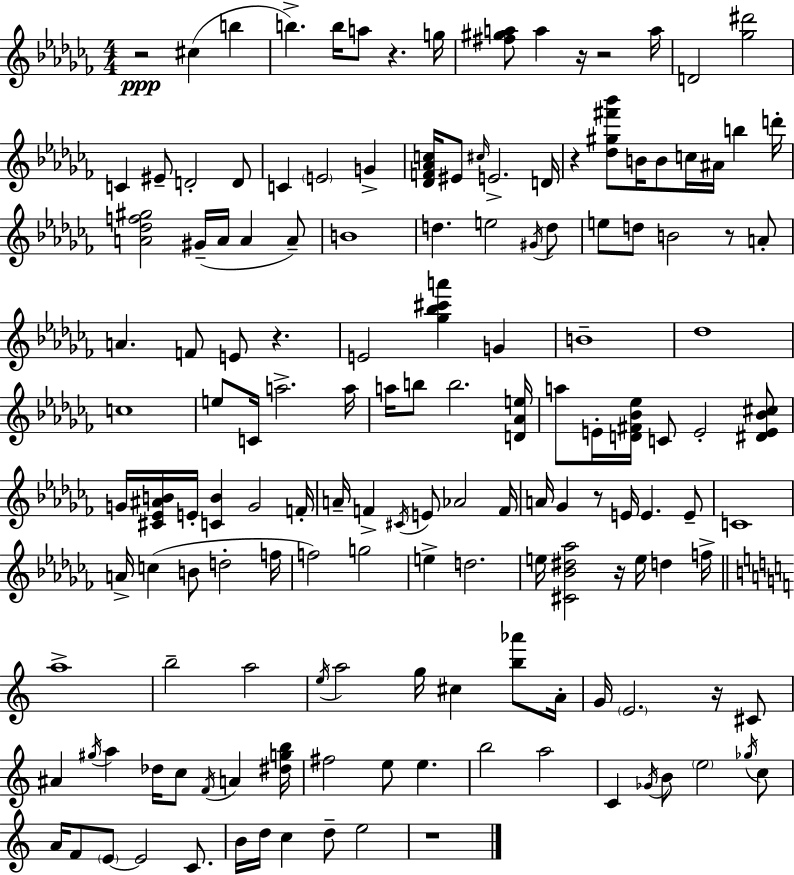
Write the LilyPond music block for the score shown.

{
  \clef treble
  \numericTimeSignature
  \time 4/4
  \key aes \minor
  r2\ppp cis''4( b''4 | b''4.->) b''16 a''8 r4. g''16 | <fis'' gis'' a''>8 a''4 r16 r2 a''16 | d'2 <ges'' dis'''>2 | \break c'4 eis'8-- d'2-. d'8 | c'4 \parenthesize e'2 g'4-> | <des' f' aes' c''>16 eis'8 \grace { cis''16 } e'2.-> d'16 | r4 <des'' gis'' fis''' bes'''>8 b'16 b'8 c''16 ais'16 b''4 d'''16-. | \break <a' des'' f'' gis''>2 gis'16--( a'16 a'4 a'8--) | b'1 | d''4. e''2 \acciaccatura { gis'16 } d''8 | e''8 d''8 b'2 r8 a'8-. | \break a'4. f'8 e'8 r4. | e'2 <ges'' bes'' cis''' a'''>4 g'4 | b'1-- | des''1 | \break c''1 | e''8 c'16 a''2.-> a''16 | a''16 b''8 b''2. <d' aes' e''>16 | a''8 e'16-. <d' fis' bes' ees''>16 c'8 e'2-. <dis' e' bes' cis''>8 | \break g'16 <cis' ees' ais' b'>16 e'16-. <c' b'>4 g'2 f'16-. | a'16-- f'4-> \acciaccatura { cis'16 } e'8 aes'2 f'16 | a'16 ges'4 r8 e'16 e'4. e'8-- | c'1 | \break a'16-> c''4( b'8 d''2-. f''16 | f''2) g''2 | e''4-> d''2. | e''16 <cis' bes' dis'' aes''>2 r16 e''16 d''4 f''16-> | \break \bar "||" \break \key a \minor a''1-> | b''2-- a''2 | \acciaccatura { e''16 } a''2 g''16 cis''4 <b'' aes'''>8 a'16-. | g'16 \parenthesize e'2. r16 cis'8 | \break ais'4 \acciaccatura { gis''16 } a''4 des''16 c''8 \acciaccatura { f'16 } a'4 <dis'' g'' b''>16 | fis''2 e''8 e''4. | b''2 a''2 | c'4 \acciaccatura { ges'16 } b'8 \parenthesize e''2 \acciaccatura { ges''16 } c''8 | \break a'16 f'8 \parenthesize e'8~ e'2 c'8. | b'16 d''16 c''4 d''8-- e''2 | r1 | \bar "|."
}